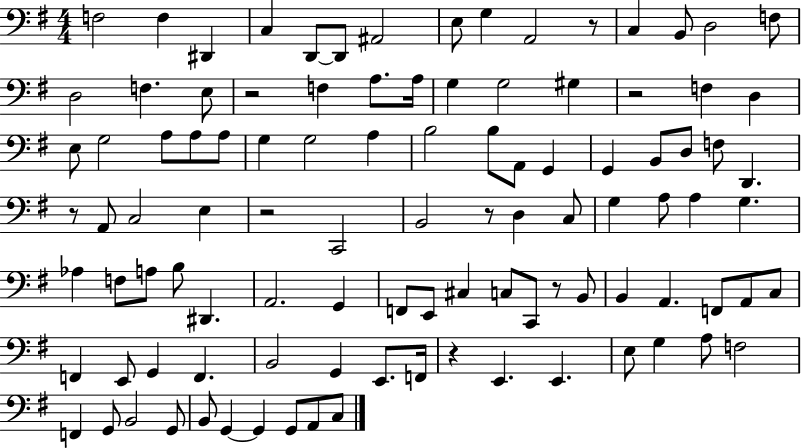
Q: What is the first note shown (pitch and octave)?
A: F3